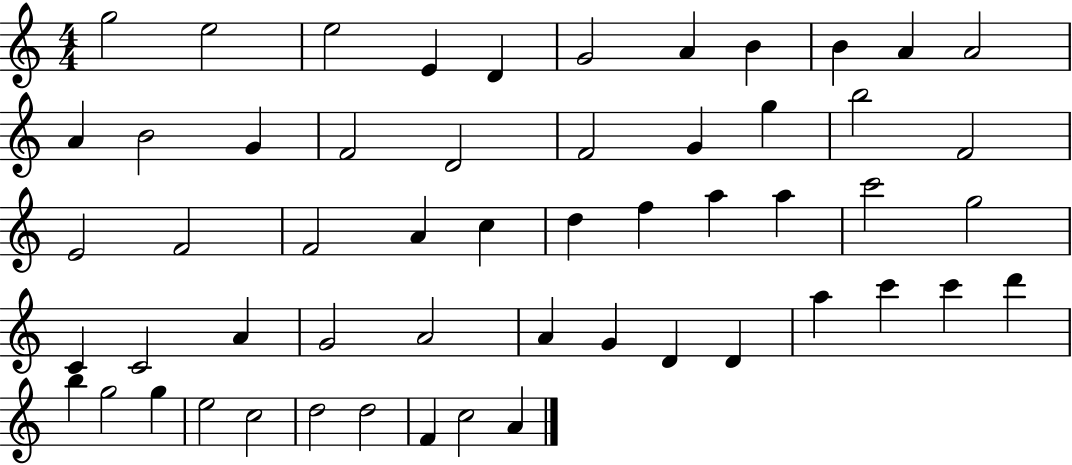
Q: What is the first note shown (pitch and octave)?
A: G5